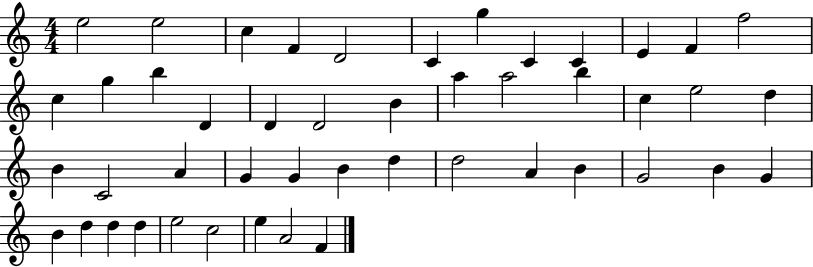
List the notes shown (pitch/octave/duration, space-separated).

E5/h E5/h C5/q F4/q D4/h C4/q G5/q C4/q C4/q E4/q F4/q F5/h C5/q G5/q B5/q D4/q D4/q D4/h B4/q A5/q A5/h B5/q C5/q E5/h D5/q B4/q C4/h A4/q G4/q G4/q B4/q D5/q D5/h A4/q B4/q G4/h B4/q G4/q B4/q D5/q D5/q D5/q E5/h C5/h E5/q A4/h F4/q